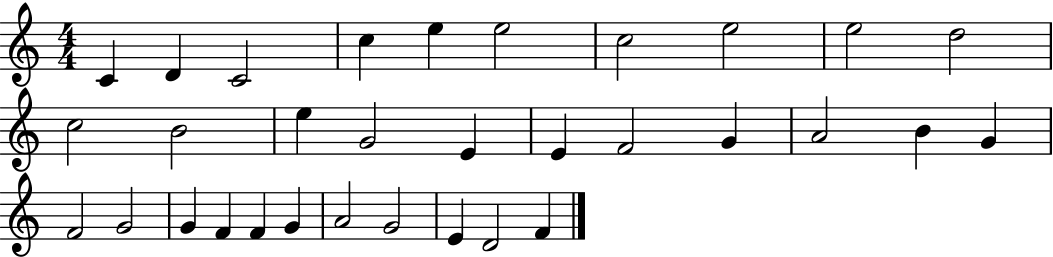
C4/q D4/q C4/h C5/q E5/q E5/h C5/h E5/h E5/h D5/h C5/h B4/h E5/q G4/h E4/q E4/q F4/h G4/q A4/h B4/q G4/q F4/h G4/h G4/q F4/q F4/q G4/q A4/h G4/h E4/q D4/h F4/q